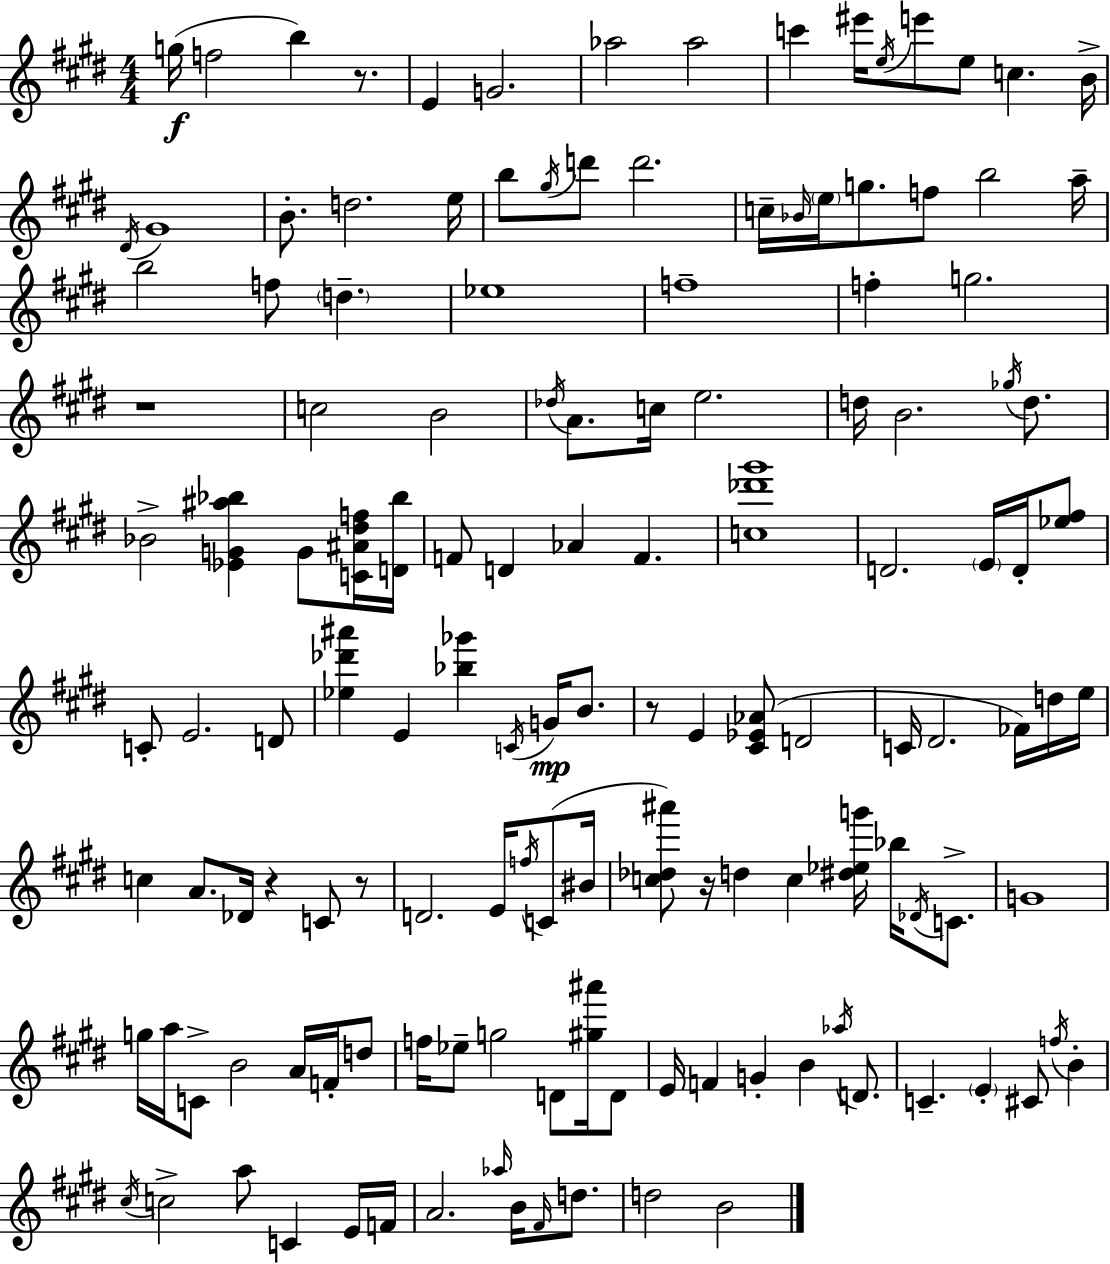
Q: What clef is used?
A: treble